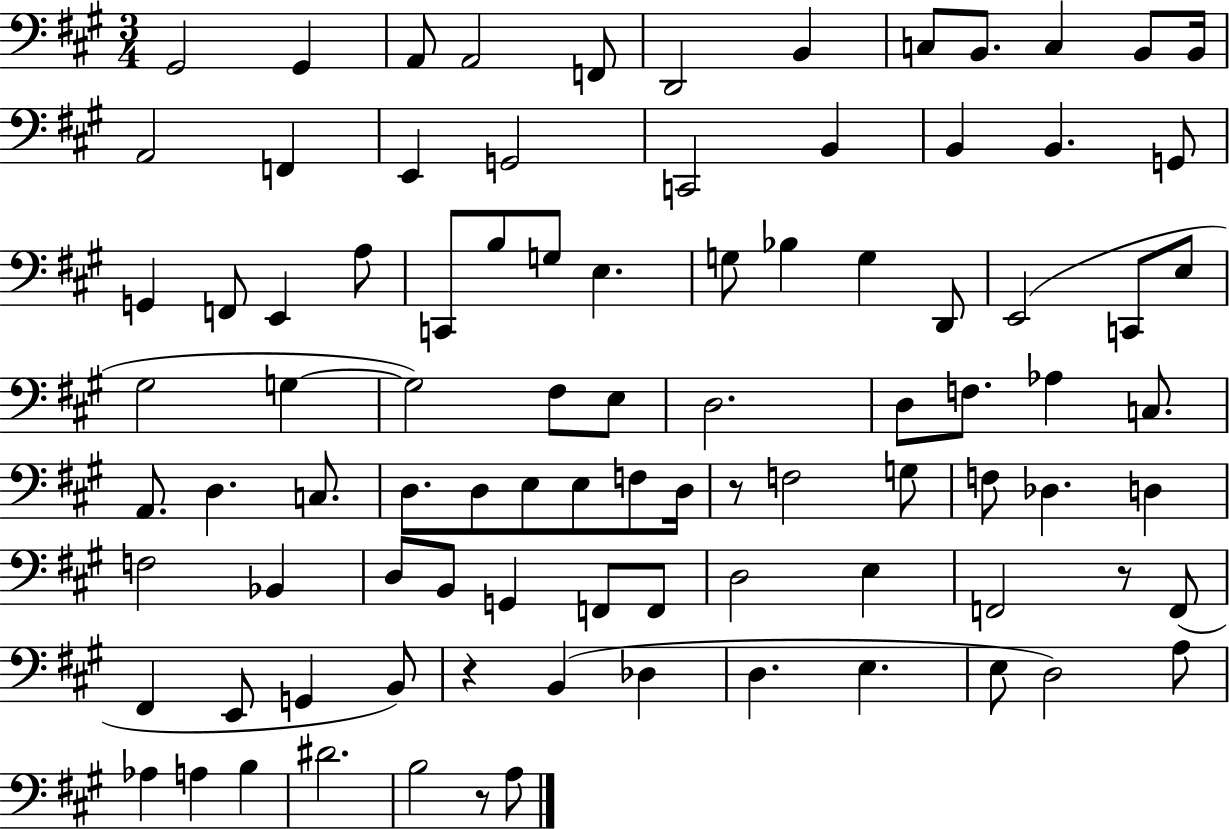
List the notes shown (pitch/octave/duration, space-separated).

G#2/h G#2/q A2/e A2/h F2/e D2/h B2/q C3/e B2/e. C3/q B2/e B2/s A2/h F2/q E2/q G2/h C2/h B2/q B2/q B2/q. G2/e G2/q F2/e E2/q A3/e C2/e B3/e G3/e E3/q. G3/e Bb3/q G3/q D2/e E2/h C2/e E3/e G#3/h G3/q G3/h F#3/e E3/e D3/h. D3/e F3/e. Ab3/q C3/e. A2/e. D3/q. C3/e. D3/e. D3/e E3/e E3/e F3/e D3/s R/e F3/h G3/e F3/e Db3/q. D3/q F3/h Bb2/q D3/e B2/e G2/q F2/e F2/e D3/h E3/q F2/h R/e F2/e F#2/q E2/e G2/q B2/e R/q B2/q Db3/q D3/q. E3/q. E3/e D3/h A3/e Ab3/q A3/q B3/q D#4/h. B3/h R/e A3/e